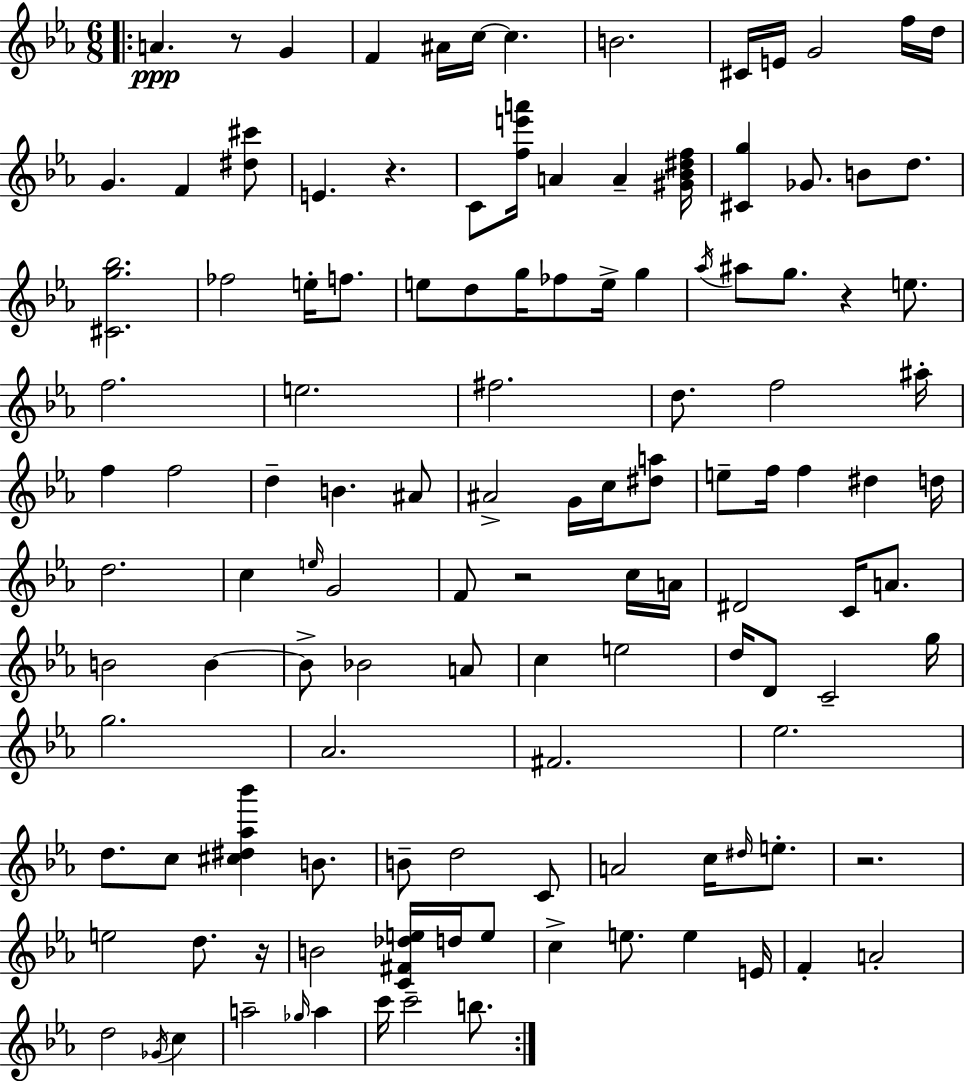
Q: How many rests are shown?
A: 6